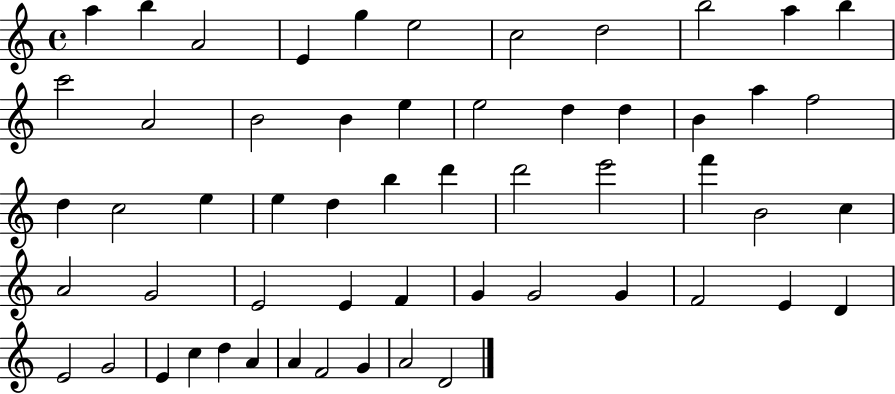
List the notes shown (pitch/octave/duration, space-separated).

A5/q B5/q A4/h E4/q G5/q E5/h C5/h D5/h B5/h A5/q B5/q C6/h A4/h B4/h B4/q E5/q E5/h D5/q D5/q B4/q A5/q F5/h D5/q C5/h E5/q E5/q D5/q B5/q D6/q D6/h E6/h F6/q B4/h C5/q A4/h G4/h E4/h E4/q F4/q G4/q G4/h G4/q F4/h E4/q D4/q E4/h G4/h E4/q C5/q D5/q A4/q A4/q F4/h G4/q A4/h D4/h